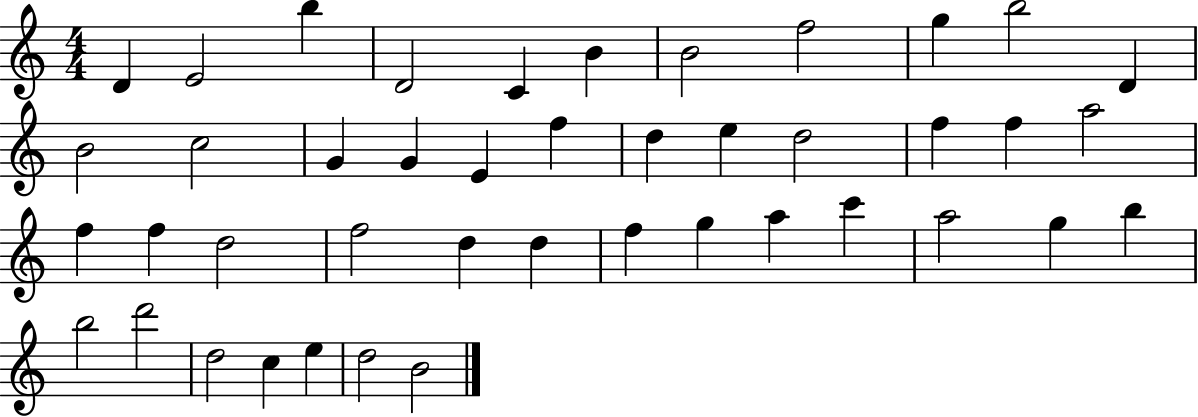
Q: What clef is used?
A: treble